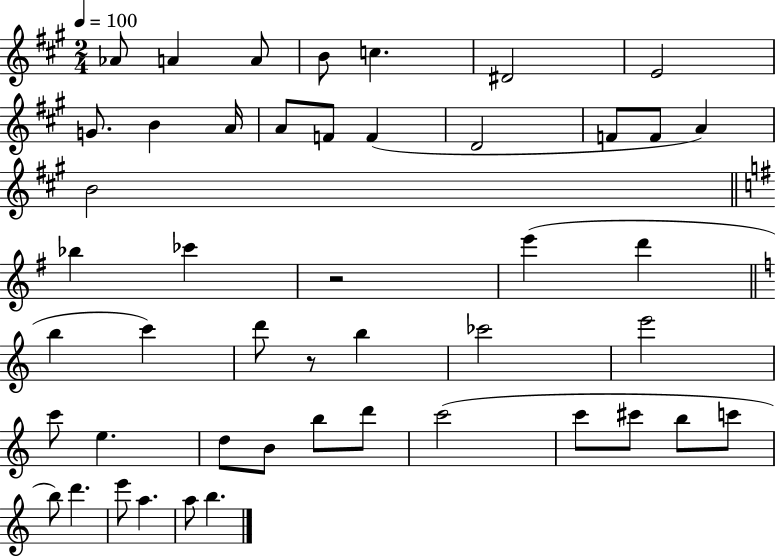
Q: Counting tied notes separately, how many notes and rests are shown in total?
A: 47